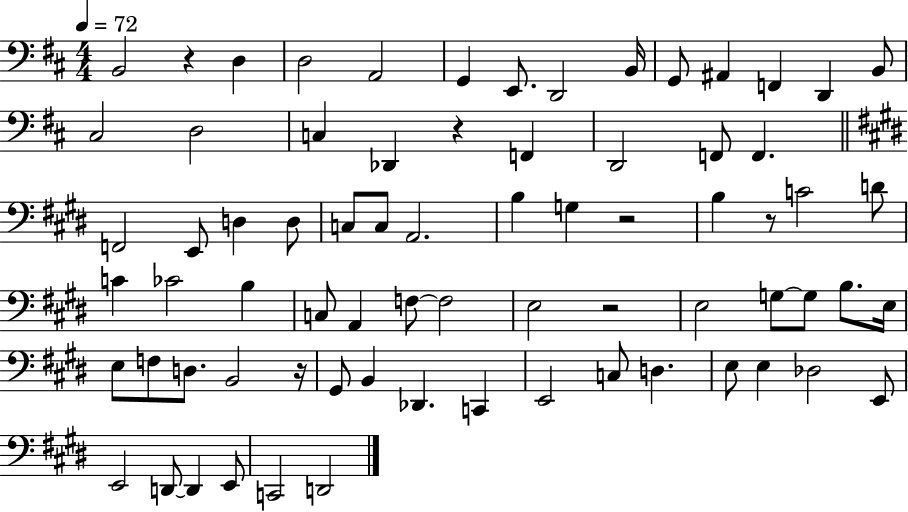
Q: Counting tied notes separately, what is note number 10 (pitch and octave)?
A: A#2